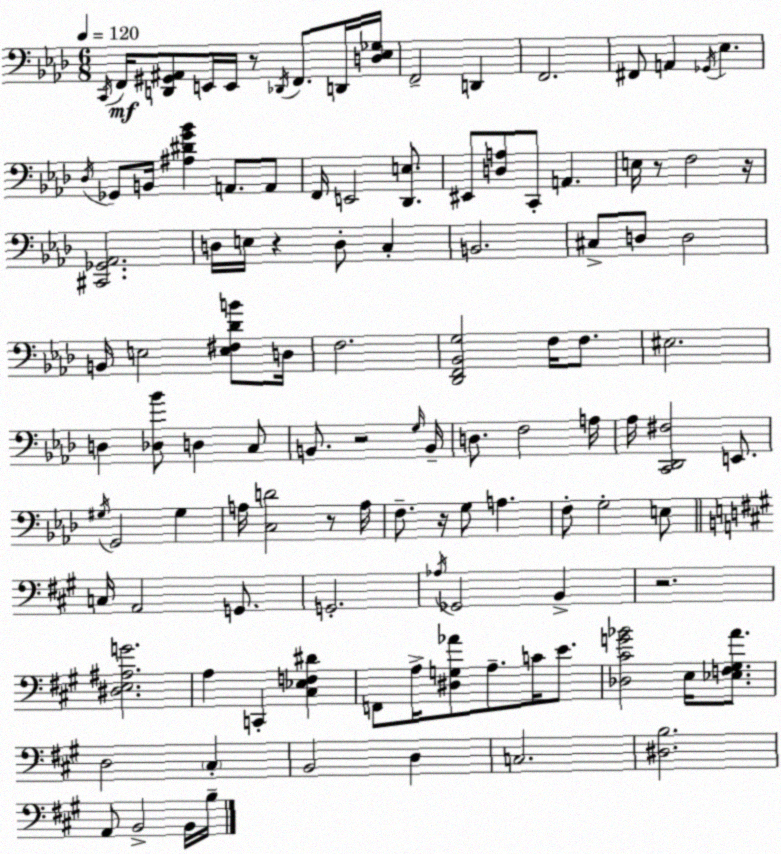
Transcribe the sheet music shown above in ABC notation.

X:1
T:
M:6/8
L:1/8
Q:1/4=120
K:Fm clef=bass
{/C,,/2} !mf!F,,/2 [=D,,^G,,^A,,] =E,,/2 =E,,/2 z {/_D,,/2} F,,3/2 =D,,/2 [=D,_E,_G,]/2 | !tenuto!F,,4 =D,,2 | F,,6 | ^F,, =A,,2 {/_G,,/2} E,3 |
{/D,/2} _G,, =B,,/2 [^A,^D=G_B]2 =A,,3/2 =A,, | F,,/2 =E,,4 [D,,=E,]3/2 | ^E,, [=D,=A,] .C,, =A,,3 | =E,/2 z F,4 z/2 |
[^C,,_G,,A,,]6 | =D,/2 =E,/2 z2 .=D, .C,2 | =B,,6 | !accent!^C, =D, =D,4 |
=B,,/2 =E,4 [=E,^F,D=B] =D,/2 | F,6 | [D,,F,,B,,G,]4 F,/2 F,3/2 | ^E,6 |
=D,2 [_D,B] =D,2 C, | =B,,3/2 z4 {G,/2} !tenuto!=B,,/2 | =D,3/2 F,4 =A,/2 | A,/2 [C,,D,,^F,]4 =E,,3/2 |
{/^G,/2} =G,,4 ^G,2 | =A,/2 [C,=D]4 z =A,/2 | !tenuto!F,3/2 z/2 G, =A,3 | .F, .G,4 =E, ||
K:A clef=bass
=C,/2 A,,4 =G,,3/2 | .=G,,6 | {/_A,/2} _G,,4 !accent!B,,2 | z6 |
[^D,E,^A,=G]6 | A,2 .=C,,2 [^C,_E,=F,^D]2 | =F,, !accent!A,/2 [^D,=G,_A] !tenuto!=A,3/2 =C/2 E3/2 | [_D,C=G_B]4 E,/2 [_E,=F,^G,A]3/2 |
D,4 .C,2 | B,,4 D,2 | =C,6 | [^D,B,]6 |
A,, !accent!B,,4 B,,/2 !tenuto!B,/2 |]